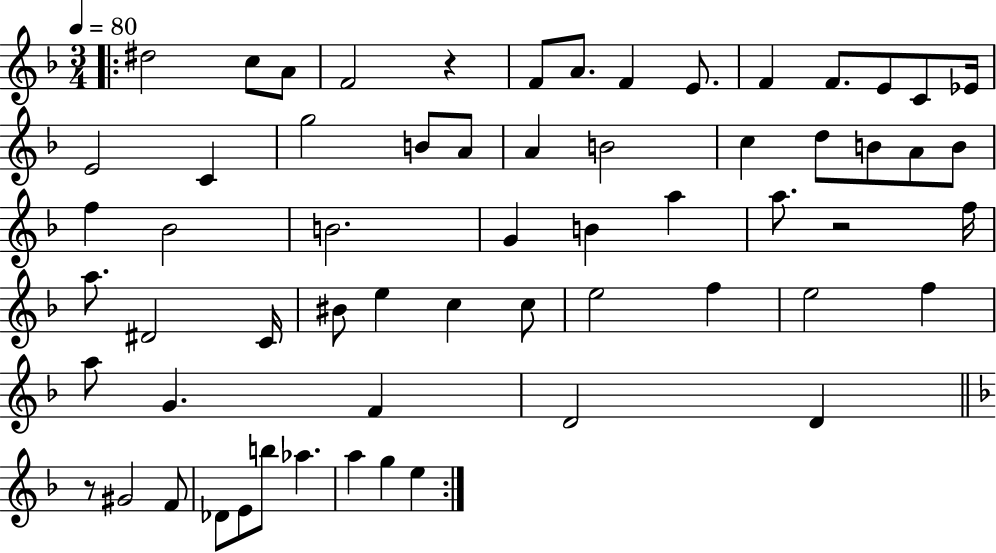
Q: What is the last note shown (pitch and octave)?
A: E5